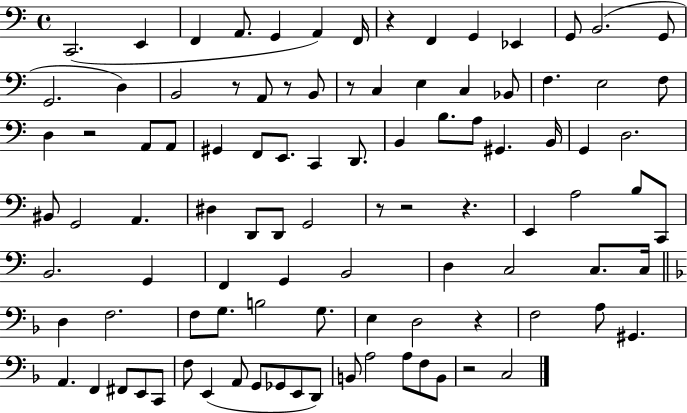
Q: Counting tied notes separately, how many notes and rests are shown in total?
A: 99